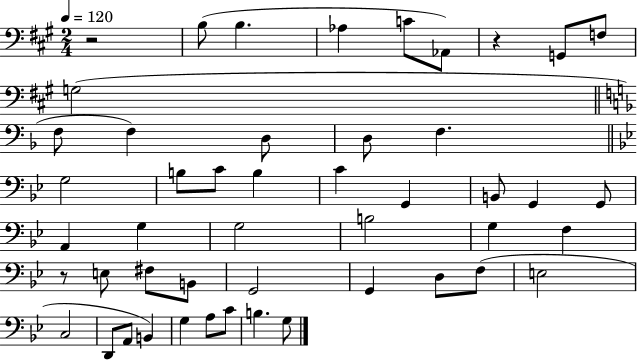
{
  \clef bass
  \numericTimeSignature
  \time 2/4
  \key a \major
  \tempo 4 = 120
  r2 | b8( b4. | aes4 c'8 aes,8) | r4 g,8 f8 | \break g2( | \bar "||" \break \key f \major f8 f4) d8 | d8 f4. | \bar "||" \break \key bes \major g2 | b8 c'8 b4 | c'4 g,4 | b,8 g,4 g,8 | \break a,4 g4 | g2 | b2 | g4 f4 | \break r8 e8 fis8 b,8 | g,2 | g,4 d8 f8( | e2 | \break c2 | d,8 a,8 b,4) | g4 a8 c'8 | b4. g8 | \break \bar "|."
}